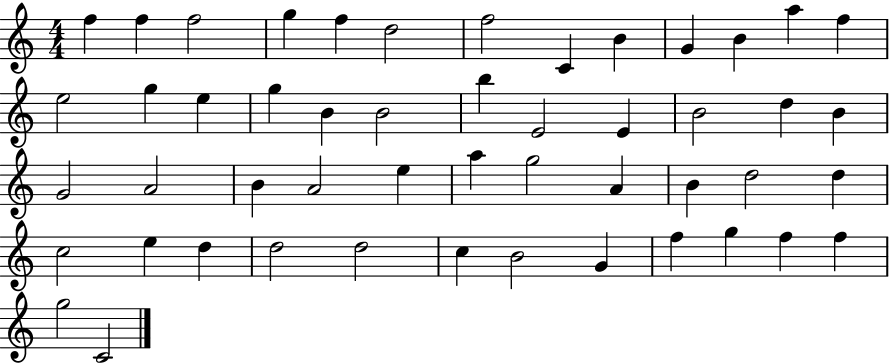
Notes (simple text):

F5/q F5/q F5/h G5/q F5/q D5/h F5/h C4/q B4/q G4/q B4/q A5/q F5/q E5/h G5/q E5/q G5/q B4/q B4/h B5/q E4/h E4/q B4/h D5/q B4/q G4/h A4/h B4/q A4/h E5/q A5/q G5/h A4/q B4/q D5/h D5/q C5/h E5/q D5/q D5/h D5/h C5/q B4/h G4/q F5/q G5/q F5/q F5/q G5/h C4/h